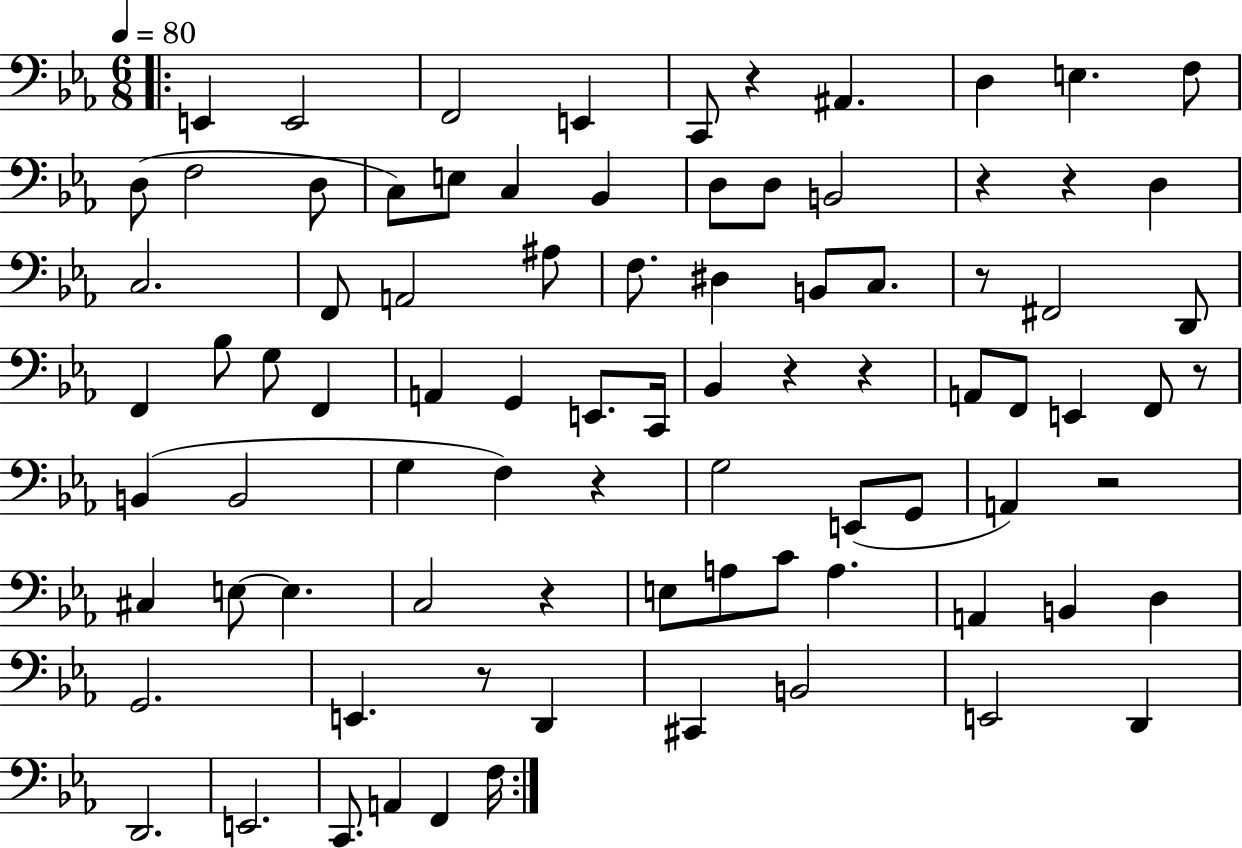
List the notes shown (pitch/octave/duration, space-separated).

E2/q E2/h F2/h E2/q C2/e R/q A#2/q. D3/q E3/q. F3/e D3/e F3/h D3/e C3/e E3/e C3/q Bb2/q D3/e D3/e B2/h R/q R/q D3/q C3/h. F2/e A2/h A#3/e F3/e. D#3/q B2/e C3/e. R/e F#2/h D2/e F2/q Bb3/e G3/e F2/q A2/q G2/q E2/e. C2/s Bb2/q R/q R/q A2/e F2/e E2/q F2/e R/e B2/q B2/h G3/q F3/q R/q G3/h E2/e G2/e A2/q R/h C#3/q E3/e E3/q. C3/h R/q E3/e A3/e C4/e A3/q. A2/q B2/q D3/q G2/h. E2/q. R/e D2/q C#2/q B2/h E2/h D2/q D2/h. E2/h. C2/e. A2/q F2/q F3/s